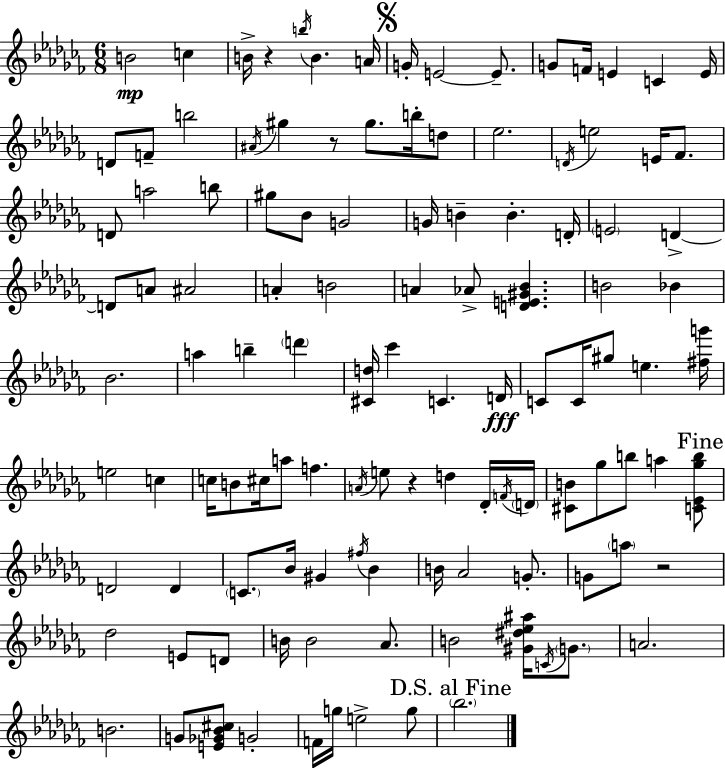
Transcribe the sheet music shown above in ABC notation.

X:1
T:
M:6/8
L:1/8
K:Abm
!mp!=B4 =c2 | !accent!=B/2 z2 {/=b/2} =B3 =A/2 !segno!| .=G/2 =E4- !tenuto!=E3/2 | =G =F/2 =E2 =C2 =E/2 |
=D !tenuto!=F =b4 | {/^A/2} ^g2 z ^g3/2 .=b/2 =d | e6 | {/=D/2} =e4 =E/2 F3/2 |
=D =a4 =b | ^g B =G4 | =G/2 !tenuto!=B2 .=B3 .=D/2 | =E4 !accent!=D2- |
=D =A ^A4 | .=A2 =B4 | =A2 !accent!_A [=D=E^GB]3 | =B4 _B2 |
B6 | =a2 !tenuto!=b2 =d'2 | [^C=d]/2 _c'2 =C3 !fff!=D/2 | =C =C/2 ^g =e3 [^f=g']/2 |
=e4 =c2 | =c/2 =B ^c/2 =a =f3 | {/=A/2} =e z2 =d2 ._D/2 {/=F/2} =D/2 | [^C=B] g =b =a2 [=CEg=b] "^Fine"|
=D4 =D2 | =C3/2 B/2 ^G2 {/^f/2} B2 | =B/2 A4 .=G3/2 | =G =a z4 |
d4 =E =D | =B/2 =B4 A3/2 | =B4 [^G^de^a]/2 {/=C/2} =G3/2 | =A6 |
=B6 | =G [=E_GB^c] .=G4 | =F/2 =g/2 !accent!=e4 =g | b6 "^D.S. al Fine"|]